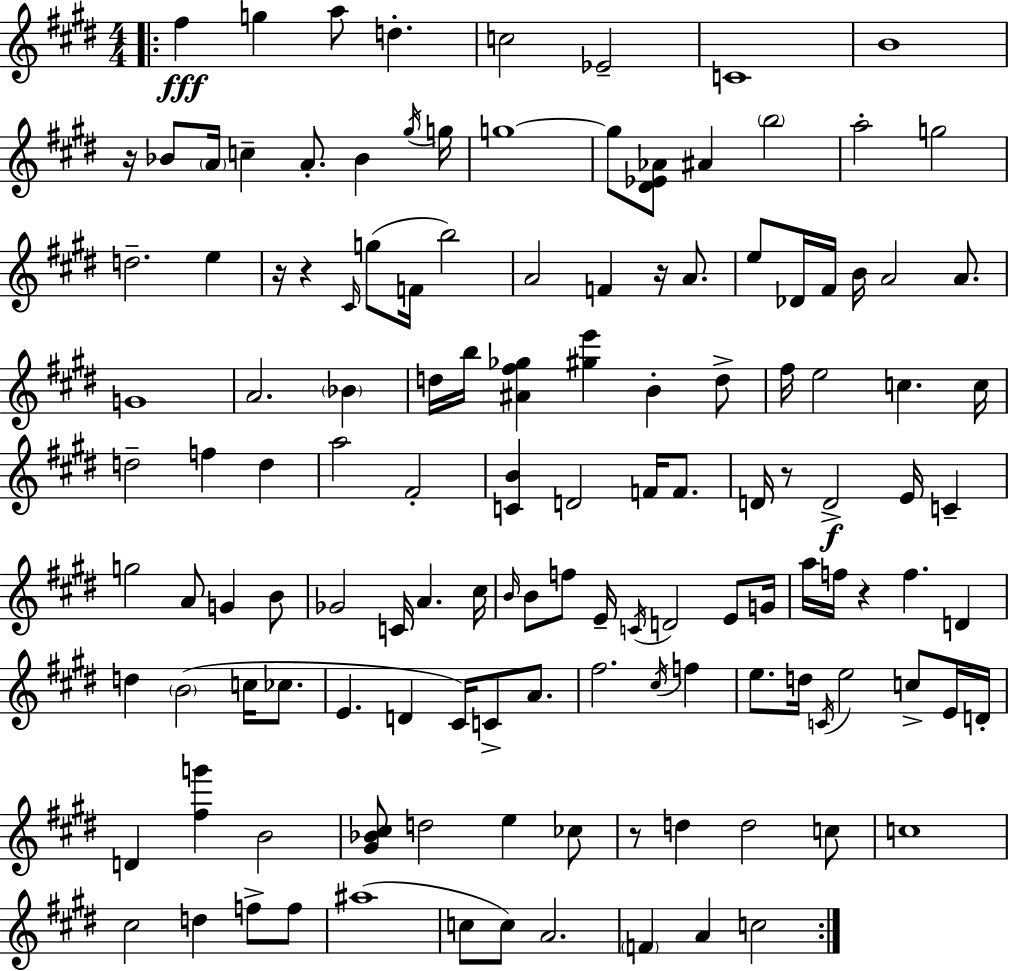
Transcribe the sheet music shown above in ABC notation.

X:1
T:
M:4/4
L:1/8
K:E
|: !fff!f2 =g2 a .=d3 | =c4 !tenuto!_E4 | =C8 | B8 |
z/2 _B A/2 !tenuto!=c2 .A3/2 _B2 {/g/2} =g/2 | =g8- | =g [D_E_A] ^A2 b4 | .a4 =g4 |
!tenuto!=d6 e2 | z/2 z2 {C/2} (=g =F/2 b4) | A4 =F2 z/2 A3/2 | e _D/2 F/2 B/2 A4 A3/2 |
=G8 | A6 _B2 | =d/2 b/2 [^Af_g]2 [^ge']2 .B2 !accent!=d | f/2 e4 =c3 =c/2 |
!tenuto!=d4 =f2 =d2 | a4 .F4 | [=CB]2 =D4 =F/2 =F3/2 | =D/2 z !f!!accent!=D4 E/2 !tenuto!=C2 |
=g4 A =G2 B | _G4 =C/2 A3 ^c/2 | {B/2} B =f !tenuto!E/2 {/=C/2} =D4 E =G/2 | a/2 =f/2 z2 =f3 =D2 |
=d2 (B4 =c/2 _c3/2 | E3 =D2 C/2) !accent!=C A3/2 | f6 {/c/2} =f2 | e3/2 =d/2 {/=C/2} e4 !accent!=c E/2 .=D/2 |
=D2 [f=g']2 B4 | [G_Bc] =d4 e2 _c | z =d2 =d4 =c | =c8 |
c4 =d2 !accent!=f =f | (^a8 | =c =c) A6 | =F2 A2 =c4 :|